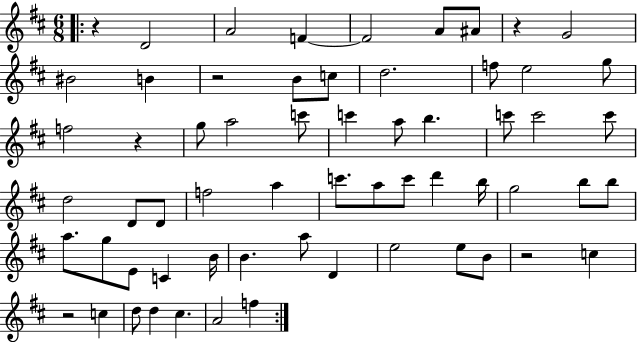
X:1
T:
M:6/8
L:1/8
K:D
|: z2 D4 | A4 =F2- | =F4 A ^A | z2 G4 |
^B4 =B2 | z4 B =c | d6 | =f e4 g |
=f4 z2 | g a4 =c' | =c'2 a b3 | =c' =c'4 =c' |
d4 D D | =f4 a2 | =c'3/2 a =c' d'2 b/2 | g4 b b |
a3/2 g E =C2 B/2 | B3 a D2 | e4 e B | z4 =c2 |
z4 =c2 | d d2 c3 | A4 =f2 :|